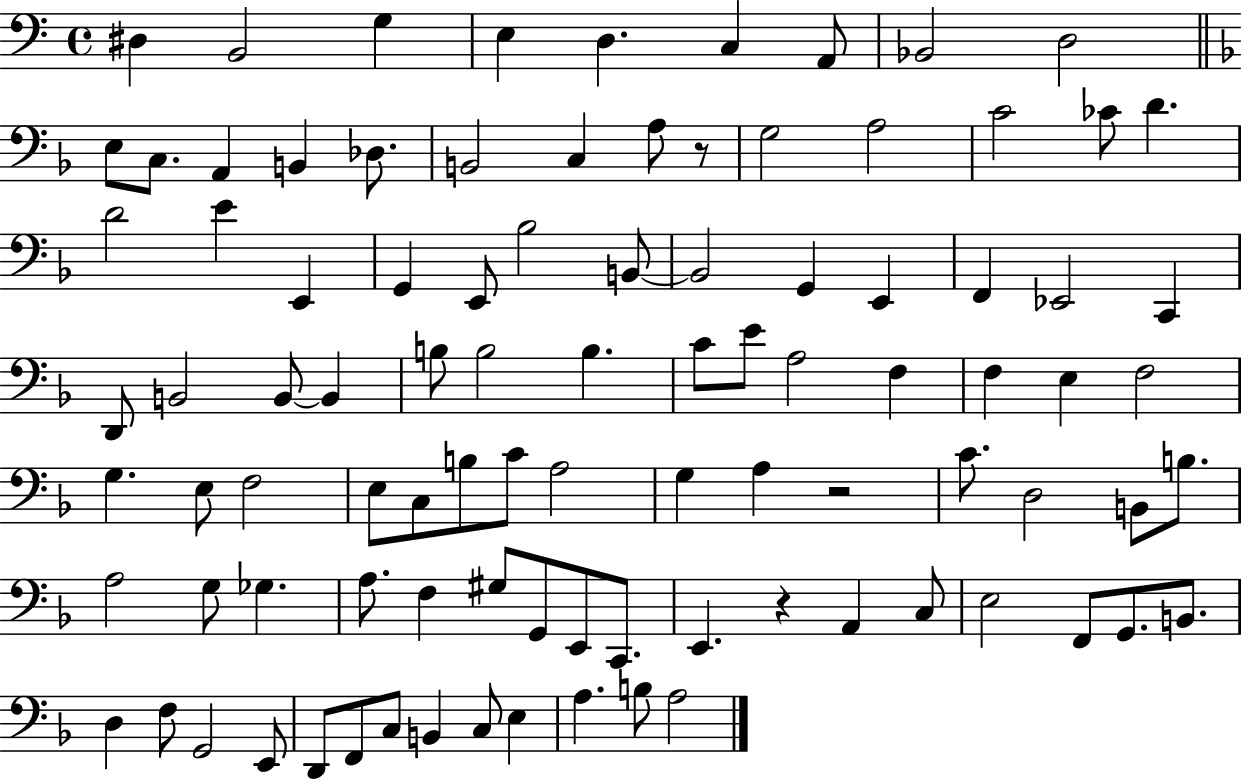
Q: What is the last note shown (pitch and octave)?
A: A3